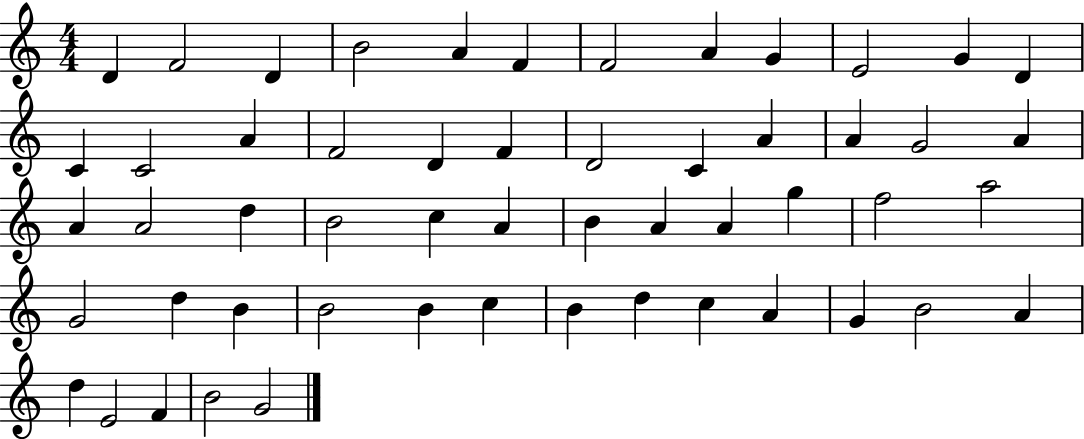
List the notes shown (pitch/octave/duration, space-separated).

D4/q F4/h D4/q B4/h A4/q F4/q F4/h A4/q G4/q E4/h G4/q D4/q C4/q C4/h A4/q F4/h D4/q F4/q D4/h C4/q A4/q A4/q G4/h A4/q A4/q A4/h D5/q B4/h C5/q A4/q B4/q A4/q A4/q G5/q F5/h A5/h G4/h D5/q B4/q B4/h B4/q C5/q B4/q D5/q C5/q A4/q G4/q B4/h A4/q D5/q E4/h F4/q B4/h G4/h